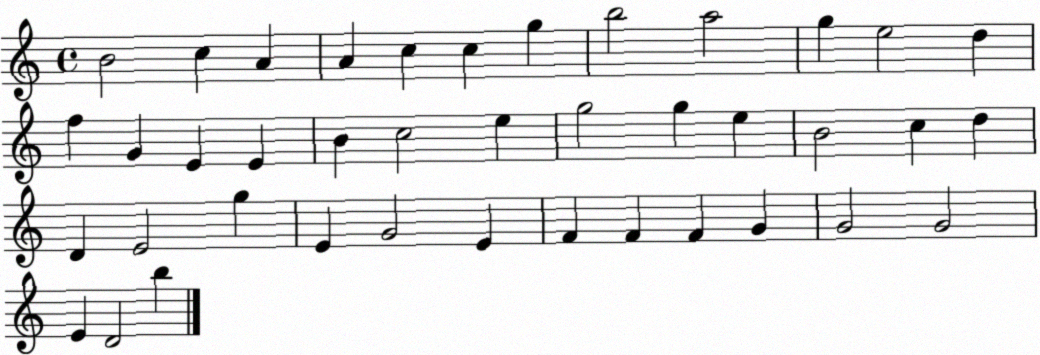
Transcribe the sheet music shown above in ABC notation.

X:1
T:
M:C
L:1/8
K:C
B4 c2 A2 | A2 c2 c2 g2 | b4 a4 | g2 e4 d2 |
f2 G2 E2 E2 | B2 c4 e2 | g4 g2 e2 | B4 c2 d2 |
D2 E4 g2 | E2 G4 E2 | F2 F2 F2 G2 | G4 G4 |
E2 D4 b2 |]